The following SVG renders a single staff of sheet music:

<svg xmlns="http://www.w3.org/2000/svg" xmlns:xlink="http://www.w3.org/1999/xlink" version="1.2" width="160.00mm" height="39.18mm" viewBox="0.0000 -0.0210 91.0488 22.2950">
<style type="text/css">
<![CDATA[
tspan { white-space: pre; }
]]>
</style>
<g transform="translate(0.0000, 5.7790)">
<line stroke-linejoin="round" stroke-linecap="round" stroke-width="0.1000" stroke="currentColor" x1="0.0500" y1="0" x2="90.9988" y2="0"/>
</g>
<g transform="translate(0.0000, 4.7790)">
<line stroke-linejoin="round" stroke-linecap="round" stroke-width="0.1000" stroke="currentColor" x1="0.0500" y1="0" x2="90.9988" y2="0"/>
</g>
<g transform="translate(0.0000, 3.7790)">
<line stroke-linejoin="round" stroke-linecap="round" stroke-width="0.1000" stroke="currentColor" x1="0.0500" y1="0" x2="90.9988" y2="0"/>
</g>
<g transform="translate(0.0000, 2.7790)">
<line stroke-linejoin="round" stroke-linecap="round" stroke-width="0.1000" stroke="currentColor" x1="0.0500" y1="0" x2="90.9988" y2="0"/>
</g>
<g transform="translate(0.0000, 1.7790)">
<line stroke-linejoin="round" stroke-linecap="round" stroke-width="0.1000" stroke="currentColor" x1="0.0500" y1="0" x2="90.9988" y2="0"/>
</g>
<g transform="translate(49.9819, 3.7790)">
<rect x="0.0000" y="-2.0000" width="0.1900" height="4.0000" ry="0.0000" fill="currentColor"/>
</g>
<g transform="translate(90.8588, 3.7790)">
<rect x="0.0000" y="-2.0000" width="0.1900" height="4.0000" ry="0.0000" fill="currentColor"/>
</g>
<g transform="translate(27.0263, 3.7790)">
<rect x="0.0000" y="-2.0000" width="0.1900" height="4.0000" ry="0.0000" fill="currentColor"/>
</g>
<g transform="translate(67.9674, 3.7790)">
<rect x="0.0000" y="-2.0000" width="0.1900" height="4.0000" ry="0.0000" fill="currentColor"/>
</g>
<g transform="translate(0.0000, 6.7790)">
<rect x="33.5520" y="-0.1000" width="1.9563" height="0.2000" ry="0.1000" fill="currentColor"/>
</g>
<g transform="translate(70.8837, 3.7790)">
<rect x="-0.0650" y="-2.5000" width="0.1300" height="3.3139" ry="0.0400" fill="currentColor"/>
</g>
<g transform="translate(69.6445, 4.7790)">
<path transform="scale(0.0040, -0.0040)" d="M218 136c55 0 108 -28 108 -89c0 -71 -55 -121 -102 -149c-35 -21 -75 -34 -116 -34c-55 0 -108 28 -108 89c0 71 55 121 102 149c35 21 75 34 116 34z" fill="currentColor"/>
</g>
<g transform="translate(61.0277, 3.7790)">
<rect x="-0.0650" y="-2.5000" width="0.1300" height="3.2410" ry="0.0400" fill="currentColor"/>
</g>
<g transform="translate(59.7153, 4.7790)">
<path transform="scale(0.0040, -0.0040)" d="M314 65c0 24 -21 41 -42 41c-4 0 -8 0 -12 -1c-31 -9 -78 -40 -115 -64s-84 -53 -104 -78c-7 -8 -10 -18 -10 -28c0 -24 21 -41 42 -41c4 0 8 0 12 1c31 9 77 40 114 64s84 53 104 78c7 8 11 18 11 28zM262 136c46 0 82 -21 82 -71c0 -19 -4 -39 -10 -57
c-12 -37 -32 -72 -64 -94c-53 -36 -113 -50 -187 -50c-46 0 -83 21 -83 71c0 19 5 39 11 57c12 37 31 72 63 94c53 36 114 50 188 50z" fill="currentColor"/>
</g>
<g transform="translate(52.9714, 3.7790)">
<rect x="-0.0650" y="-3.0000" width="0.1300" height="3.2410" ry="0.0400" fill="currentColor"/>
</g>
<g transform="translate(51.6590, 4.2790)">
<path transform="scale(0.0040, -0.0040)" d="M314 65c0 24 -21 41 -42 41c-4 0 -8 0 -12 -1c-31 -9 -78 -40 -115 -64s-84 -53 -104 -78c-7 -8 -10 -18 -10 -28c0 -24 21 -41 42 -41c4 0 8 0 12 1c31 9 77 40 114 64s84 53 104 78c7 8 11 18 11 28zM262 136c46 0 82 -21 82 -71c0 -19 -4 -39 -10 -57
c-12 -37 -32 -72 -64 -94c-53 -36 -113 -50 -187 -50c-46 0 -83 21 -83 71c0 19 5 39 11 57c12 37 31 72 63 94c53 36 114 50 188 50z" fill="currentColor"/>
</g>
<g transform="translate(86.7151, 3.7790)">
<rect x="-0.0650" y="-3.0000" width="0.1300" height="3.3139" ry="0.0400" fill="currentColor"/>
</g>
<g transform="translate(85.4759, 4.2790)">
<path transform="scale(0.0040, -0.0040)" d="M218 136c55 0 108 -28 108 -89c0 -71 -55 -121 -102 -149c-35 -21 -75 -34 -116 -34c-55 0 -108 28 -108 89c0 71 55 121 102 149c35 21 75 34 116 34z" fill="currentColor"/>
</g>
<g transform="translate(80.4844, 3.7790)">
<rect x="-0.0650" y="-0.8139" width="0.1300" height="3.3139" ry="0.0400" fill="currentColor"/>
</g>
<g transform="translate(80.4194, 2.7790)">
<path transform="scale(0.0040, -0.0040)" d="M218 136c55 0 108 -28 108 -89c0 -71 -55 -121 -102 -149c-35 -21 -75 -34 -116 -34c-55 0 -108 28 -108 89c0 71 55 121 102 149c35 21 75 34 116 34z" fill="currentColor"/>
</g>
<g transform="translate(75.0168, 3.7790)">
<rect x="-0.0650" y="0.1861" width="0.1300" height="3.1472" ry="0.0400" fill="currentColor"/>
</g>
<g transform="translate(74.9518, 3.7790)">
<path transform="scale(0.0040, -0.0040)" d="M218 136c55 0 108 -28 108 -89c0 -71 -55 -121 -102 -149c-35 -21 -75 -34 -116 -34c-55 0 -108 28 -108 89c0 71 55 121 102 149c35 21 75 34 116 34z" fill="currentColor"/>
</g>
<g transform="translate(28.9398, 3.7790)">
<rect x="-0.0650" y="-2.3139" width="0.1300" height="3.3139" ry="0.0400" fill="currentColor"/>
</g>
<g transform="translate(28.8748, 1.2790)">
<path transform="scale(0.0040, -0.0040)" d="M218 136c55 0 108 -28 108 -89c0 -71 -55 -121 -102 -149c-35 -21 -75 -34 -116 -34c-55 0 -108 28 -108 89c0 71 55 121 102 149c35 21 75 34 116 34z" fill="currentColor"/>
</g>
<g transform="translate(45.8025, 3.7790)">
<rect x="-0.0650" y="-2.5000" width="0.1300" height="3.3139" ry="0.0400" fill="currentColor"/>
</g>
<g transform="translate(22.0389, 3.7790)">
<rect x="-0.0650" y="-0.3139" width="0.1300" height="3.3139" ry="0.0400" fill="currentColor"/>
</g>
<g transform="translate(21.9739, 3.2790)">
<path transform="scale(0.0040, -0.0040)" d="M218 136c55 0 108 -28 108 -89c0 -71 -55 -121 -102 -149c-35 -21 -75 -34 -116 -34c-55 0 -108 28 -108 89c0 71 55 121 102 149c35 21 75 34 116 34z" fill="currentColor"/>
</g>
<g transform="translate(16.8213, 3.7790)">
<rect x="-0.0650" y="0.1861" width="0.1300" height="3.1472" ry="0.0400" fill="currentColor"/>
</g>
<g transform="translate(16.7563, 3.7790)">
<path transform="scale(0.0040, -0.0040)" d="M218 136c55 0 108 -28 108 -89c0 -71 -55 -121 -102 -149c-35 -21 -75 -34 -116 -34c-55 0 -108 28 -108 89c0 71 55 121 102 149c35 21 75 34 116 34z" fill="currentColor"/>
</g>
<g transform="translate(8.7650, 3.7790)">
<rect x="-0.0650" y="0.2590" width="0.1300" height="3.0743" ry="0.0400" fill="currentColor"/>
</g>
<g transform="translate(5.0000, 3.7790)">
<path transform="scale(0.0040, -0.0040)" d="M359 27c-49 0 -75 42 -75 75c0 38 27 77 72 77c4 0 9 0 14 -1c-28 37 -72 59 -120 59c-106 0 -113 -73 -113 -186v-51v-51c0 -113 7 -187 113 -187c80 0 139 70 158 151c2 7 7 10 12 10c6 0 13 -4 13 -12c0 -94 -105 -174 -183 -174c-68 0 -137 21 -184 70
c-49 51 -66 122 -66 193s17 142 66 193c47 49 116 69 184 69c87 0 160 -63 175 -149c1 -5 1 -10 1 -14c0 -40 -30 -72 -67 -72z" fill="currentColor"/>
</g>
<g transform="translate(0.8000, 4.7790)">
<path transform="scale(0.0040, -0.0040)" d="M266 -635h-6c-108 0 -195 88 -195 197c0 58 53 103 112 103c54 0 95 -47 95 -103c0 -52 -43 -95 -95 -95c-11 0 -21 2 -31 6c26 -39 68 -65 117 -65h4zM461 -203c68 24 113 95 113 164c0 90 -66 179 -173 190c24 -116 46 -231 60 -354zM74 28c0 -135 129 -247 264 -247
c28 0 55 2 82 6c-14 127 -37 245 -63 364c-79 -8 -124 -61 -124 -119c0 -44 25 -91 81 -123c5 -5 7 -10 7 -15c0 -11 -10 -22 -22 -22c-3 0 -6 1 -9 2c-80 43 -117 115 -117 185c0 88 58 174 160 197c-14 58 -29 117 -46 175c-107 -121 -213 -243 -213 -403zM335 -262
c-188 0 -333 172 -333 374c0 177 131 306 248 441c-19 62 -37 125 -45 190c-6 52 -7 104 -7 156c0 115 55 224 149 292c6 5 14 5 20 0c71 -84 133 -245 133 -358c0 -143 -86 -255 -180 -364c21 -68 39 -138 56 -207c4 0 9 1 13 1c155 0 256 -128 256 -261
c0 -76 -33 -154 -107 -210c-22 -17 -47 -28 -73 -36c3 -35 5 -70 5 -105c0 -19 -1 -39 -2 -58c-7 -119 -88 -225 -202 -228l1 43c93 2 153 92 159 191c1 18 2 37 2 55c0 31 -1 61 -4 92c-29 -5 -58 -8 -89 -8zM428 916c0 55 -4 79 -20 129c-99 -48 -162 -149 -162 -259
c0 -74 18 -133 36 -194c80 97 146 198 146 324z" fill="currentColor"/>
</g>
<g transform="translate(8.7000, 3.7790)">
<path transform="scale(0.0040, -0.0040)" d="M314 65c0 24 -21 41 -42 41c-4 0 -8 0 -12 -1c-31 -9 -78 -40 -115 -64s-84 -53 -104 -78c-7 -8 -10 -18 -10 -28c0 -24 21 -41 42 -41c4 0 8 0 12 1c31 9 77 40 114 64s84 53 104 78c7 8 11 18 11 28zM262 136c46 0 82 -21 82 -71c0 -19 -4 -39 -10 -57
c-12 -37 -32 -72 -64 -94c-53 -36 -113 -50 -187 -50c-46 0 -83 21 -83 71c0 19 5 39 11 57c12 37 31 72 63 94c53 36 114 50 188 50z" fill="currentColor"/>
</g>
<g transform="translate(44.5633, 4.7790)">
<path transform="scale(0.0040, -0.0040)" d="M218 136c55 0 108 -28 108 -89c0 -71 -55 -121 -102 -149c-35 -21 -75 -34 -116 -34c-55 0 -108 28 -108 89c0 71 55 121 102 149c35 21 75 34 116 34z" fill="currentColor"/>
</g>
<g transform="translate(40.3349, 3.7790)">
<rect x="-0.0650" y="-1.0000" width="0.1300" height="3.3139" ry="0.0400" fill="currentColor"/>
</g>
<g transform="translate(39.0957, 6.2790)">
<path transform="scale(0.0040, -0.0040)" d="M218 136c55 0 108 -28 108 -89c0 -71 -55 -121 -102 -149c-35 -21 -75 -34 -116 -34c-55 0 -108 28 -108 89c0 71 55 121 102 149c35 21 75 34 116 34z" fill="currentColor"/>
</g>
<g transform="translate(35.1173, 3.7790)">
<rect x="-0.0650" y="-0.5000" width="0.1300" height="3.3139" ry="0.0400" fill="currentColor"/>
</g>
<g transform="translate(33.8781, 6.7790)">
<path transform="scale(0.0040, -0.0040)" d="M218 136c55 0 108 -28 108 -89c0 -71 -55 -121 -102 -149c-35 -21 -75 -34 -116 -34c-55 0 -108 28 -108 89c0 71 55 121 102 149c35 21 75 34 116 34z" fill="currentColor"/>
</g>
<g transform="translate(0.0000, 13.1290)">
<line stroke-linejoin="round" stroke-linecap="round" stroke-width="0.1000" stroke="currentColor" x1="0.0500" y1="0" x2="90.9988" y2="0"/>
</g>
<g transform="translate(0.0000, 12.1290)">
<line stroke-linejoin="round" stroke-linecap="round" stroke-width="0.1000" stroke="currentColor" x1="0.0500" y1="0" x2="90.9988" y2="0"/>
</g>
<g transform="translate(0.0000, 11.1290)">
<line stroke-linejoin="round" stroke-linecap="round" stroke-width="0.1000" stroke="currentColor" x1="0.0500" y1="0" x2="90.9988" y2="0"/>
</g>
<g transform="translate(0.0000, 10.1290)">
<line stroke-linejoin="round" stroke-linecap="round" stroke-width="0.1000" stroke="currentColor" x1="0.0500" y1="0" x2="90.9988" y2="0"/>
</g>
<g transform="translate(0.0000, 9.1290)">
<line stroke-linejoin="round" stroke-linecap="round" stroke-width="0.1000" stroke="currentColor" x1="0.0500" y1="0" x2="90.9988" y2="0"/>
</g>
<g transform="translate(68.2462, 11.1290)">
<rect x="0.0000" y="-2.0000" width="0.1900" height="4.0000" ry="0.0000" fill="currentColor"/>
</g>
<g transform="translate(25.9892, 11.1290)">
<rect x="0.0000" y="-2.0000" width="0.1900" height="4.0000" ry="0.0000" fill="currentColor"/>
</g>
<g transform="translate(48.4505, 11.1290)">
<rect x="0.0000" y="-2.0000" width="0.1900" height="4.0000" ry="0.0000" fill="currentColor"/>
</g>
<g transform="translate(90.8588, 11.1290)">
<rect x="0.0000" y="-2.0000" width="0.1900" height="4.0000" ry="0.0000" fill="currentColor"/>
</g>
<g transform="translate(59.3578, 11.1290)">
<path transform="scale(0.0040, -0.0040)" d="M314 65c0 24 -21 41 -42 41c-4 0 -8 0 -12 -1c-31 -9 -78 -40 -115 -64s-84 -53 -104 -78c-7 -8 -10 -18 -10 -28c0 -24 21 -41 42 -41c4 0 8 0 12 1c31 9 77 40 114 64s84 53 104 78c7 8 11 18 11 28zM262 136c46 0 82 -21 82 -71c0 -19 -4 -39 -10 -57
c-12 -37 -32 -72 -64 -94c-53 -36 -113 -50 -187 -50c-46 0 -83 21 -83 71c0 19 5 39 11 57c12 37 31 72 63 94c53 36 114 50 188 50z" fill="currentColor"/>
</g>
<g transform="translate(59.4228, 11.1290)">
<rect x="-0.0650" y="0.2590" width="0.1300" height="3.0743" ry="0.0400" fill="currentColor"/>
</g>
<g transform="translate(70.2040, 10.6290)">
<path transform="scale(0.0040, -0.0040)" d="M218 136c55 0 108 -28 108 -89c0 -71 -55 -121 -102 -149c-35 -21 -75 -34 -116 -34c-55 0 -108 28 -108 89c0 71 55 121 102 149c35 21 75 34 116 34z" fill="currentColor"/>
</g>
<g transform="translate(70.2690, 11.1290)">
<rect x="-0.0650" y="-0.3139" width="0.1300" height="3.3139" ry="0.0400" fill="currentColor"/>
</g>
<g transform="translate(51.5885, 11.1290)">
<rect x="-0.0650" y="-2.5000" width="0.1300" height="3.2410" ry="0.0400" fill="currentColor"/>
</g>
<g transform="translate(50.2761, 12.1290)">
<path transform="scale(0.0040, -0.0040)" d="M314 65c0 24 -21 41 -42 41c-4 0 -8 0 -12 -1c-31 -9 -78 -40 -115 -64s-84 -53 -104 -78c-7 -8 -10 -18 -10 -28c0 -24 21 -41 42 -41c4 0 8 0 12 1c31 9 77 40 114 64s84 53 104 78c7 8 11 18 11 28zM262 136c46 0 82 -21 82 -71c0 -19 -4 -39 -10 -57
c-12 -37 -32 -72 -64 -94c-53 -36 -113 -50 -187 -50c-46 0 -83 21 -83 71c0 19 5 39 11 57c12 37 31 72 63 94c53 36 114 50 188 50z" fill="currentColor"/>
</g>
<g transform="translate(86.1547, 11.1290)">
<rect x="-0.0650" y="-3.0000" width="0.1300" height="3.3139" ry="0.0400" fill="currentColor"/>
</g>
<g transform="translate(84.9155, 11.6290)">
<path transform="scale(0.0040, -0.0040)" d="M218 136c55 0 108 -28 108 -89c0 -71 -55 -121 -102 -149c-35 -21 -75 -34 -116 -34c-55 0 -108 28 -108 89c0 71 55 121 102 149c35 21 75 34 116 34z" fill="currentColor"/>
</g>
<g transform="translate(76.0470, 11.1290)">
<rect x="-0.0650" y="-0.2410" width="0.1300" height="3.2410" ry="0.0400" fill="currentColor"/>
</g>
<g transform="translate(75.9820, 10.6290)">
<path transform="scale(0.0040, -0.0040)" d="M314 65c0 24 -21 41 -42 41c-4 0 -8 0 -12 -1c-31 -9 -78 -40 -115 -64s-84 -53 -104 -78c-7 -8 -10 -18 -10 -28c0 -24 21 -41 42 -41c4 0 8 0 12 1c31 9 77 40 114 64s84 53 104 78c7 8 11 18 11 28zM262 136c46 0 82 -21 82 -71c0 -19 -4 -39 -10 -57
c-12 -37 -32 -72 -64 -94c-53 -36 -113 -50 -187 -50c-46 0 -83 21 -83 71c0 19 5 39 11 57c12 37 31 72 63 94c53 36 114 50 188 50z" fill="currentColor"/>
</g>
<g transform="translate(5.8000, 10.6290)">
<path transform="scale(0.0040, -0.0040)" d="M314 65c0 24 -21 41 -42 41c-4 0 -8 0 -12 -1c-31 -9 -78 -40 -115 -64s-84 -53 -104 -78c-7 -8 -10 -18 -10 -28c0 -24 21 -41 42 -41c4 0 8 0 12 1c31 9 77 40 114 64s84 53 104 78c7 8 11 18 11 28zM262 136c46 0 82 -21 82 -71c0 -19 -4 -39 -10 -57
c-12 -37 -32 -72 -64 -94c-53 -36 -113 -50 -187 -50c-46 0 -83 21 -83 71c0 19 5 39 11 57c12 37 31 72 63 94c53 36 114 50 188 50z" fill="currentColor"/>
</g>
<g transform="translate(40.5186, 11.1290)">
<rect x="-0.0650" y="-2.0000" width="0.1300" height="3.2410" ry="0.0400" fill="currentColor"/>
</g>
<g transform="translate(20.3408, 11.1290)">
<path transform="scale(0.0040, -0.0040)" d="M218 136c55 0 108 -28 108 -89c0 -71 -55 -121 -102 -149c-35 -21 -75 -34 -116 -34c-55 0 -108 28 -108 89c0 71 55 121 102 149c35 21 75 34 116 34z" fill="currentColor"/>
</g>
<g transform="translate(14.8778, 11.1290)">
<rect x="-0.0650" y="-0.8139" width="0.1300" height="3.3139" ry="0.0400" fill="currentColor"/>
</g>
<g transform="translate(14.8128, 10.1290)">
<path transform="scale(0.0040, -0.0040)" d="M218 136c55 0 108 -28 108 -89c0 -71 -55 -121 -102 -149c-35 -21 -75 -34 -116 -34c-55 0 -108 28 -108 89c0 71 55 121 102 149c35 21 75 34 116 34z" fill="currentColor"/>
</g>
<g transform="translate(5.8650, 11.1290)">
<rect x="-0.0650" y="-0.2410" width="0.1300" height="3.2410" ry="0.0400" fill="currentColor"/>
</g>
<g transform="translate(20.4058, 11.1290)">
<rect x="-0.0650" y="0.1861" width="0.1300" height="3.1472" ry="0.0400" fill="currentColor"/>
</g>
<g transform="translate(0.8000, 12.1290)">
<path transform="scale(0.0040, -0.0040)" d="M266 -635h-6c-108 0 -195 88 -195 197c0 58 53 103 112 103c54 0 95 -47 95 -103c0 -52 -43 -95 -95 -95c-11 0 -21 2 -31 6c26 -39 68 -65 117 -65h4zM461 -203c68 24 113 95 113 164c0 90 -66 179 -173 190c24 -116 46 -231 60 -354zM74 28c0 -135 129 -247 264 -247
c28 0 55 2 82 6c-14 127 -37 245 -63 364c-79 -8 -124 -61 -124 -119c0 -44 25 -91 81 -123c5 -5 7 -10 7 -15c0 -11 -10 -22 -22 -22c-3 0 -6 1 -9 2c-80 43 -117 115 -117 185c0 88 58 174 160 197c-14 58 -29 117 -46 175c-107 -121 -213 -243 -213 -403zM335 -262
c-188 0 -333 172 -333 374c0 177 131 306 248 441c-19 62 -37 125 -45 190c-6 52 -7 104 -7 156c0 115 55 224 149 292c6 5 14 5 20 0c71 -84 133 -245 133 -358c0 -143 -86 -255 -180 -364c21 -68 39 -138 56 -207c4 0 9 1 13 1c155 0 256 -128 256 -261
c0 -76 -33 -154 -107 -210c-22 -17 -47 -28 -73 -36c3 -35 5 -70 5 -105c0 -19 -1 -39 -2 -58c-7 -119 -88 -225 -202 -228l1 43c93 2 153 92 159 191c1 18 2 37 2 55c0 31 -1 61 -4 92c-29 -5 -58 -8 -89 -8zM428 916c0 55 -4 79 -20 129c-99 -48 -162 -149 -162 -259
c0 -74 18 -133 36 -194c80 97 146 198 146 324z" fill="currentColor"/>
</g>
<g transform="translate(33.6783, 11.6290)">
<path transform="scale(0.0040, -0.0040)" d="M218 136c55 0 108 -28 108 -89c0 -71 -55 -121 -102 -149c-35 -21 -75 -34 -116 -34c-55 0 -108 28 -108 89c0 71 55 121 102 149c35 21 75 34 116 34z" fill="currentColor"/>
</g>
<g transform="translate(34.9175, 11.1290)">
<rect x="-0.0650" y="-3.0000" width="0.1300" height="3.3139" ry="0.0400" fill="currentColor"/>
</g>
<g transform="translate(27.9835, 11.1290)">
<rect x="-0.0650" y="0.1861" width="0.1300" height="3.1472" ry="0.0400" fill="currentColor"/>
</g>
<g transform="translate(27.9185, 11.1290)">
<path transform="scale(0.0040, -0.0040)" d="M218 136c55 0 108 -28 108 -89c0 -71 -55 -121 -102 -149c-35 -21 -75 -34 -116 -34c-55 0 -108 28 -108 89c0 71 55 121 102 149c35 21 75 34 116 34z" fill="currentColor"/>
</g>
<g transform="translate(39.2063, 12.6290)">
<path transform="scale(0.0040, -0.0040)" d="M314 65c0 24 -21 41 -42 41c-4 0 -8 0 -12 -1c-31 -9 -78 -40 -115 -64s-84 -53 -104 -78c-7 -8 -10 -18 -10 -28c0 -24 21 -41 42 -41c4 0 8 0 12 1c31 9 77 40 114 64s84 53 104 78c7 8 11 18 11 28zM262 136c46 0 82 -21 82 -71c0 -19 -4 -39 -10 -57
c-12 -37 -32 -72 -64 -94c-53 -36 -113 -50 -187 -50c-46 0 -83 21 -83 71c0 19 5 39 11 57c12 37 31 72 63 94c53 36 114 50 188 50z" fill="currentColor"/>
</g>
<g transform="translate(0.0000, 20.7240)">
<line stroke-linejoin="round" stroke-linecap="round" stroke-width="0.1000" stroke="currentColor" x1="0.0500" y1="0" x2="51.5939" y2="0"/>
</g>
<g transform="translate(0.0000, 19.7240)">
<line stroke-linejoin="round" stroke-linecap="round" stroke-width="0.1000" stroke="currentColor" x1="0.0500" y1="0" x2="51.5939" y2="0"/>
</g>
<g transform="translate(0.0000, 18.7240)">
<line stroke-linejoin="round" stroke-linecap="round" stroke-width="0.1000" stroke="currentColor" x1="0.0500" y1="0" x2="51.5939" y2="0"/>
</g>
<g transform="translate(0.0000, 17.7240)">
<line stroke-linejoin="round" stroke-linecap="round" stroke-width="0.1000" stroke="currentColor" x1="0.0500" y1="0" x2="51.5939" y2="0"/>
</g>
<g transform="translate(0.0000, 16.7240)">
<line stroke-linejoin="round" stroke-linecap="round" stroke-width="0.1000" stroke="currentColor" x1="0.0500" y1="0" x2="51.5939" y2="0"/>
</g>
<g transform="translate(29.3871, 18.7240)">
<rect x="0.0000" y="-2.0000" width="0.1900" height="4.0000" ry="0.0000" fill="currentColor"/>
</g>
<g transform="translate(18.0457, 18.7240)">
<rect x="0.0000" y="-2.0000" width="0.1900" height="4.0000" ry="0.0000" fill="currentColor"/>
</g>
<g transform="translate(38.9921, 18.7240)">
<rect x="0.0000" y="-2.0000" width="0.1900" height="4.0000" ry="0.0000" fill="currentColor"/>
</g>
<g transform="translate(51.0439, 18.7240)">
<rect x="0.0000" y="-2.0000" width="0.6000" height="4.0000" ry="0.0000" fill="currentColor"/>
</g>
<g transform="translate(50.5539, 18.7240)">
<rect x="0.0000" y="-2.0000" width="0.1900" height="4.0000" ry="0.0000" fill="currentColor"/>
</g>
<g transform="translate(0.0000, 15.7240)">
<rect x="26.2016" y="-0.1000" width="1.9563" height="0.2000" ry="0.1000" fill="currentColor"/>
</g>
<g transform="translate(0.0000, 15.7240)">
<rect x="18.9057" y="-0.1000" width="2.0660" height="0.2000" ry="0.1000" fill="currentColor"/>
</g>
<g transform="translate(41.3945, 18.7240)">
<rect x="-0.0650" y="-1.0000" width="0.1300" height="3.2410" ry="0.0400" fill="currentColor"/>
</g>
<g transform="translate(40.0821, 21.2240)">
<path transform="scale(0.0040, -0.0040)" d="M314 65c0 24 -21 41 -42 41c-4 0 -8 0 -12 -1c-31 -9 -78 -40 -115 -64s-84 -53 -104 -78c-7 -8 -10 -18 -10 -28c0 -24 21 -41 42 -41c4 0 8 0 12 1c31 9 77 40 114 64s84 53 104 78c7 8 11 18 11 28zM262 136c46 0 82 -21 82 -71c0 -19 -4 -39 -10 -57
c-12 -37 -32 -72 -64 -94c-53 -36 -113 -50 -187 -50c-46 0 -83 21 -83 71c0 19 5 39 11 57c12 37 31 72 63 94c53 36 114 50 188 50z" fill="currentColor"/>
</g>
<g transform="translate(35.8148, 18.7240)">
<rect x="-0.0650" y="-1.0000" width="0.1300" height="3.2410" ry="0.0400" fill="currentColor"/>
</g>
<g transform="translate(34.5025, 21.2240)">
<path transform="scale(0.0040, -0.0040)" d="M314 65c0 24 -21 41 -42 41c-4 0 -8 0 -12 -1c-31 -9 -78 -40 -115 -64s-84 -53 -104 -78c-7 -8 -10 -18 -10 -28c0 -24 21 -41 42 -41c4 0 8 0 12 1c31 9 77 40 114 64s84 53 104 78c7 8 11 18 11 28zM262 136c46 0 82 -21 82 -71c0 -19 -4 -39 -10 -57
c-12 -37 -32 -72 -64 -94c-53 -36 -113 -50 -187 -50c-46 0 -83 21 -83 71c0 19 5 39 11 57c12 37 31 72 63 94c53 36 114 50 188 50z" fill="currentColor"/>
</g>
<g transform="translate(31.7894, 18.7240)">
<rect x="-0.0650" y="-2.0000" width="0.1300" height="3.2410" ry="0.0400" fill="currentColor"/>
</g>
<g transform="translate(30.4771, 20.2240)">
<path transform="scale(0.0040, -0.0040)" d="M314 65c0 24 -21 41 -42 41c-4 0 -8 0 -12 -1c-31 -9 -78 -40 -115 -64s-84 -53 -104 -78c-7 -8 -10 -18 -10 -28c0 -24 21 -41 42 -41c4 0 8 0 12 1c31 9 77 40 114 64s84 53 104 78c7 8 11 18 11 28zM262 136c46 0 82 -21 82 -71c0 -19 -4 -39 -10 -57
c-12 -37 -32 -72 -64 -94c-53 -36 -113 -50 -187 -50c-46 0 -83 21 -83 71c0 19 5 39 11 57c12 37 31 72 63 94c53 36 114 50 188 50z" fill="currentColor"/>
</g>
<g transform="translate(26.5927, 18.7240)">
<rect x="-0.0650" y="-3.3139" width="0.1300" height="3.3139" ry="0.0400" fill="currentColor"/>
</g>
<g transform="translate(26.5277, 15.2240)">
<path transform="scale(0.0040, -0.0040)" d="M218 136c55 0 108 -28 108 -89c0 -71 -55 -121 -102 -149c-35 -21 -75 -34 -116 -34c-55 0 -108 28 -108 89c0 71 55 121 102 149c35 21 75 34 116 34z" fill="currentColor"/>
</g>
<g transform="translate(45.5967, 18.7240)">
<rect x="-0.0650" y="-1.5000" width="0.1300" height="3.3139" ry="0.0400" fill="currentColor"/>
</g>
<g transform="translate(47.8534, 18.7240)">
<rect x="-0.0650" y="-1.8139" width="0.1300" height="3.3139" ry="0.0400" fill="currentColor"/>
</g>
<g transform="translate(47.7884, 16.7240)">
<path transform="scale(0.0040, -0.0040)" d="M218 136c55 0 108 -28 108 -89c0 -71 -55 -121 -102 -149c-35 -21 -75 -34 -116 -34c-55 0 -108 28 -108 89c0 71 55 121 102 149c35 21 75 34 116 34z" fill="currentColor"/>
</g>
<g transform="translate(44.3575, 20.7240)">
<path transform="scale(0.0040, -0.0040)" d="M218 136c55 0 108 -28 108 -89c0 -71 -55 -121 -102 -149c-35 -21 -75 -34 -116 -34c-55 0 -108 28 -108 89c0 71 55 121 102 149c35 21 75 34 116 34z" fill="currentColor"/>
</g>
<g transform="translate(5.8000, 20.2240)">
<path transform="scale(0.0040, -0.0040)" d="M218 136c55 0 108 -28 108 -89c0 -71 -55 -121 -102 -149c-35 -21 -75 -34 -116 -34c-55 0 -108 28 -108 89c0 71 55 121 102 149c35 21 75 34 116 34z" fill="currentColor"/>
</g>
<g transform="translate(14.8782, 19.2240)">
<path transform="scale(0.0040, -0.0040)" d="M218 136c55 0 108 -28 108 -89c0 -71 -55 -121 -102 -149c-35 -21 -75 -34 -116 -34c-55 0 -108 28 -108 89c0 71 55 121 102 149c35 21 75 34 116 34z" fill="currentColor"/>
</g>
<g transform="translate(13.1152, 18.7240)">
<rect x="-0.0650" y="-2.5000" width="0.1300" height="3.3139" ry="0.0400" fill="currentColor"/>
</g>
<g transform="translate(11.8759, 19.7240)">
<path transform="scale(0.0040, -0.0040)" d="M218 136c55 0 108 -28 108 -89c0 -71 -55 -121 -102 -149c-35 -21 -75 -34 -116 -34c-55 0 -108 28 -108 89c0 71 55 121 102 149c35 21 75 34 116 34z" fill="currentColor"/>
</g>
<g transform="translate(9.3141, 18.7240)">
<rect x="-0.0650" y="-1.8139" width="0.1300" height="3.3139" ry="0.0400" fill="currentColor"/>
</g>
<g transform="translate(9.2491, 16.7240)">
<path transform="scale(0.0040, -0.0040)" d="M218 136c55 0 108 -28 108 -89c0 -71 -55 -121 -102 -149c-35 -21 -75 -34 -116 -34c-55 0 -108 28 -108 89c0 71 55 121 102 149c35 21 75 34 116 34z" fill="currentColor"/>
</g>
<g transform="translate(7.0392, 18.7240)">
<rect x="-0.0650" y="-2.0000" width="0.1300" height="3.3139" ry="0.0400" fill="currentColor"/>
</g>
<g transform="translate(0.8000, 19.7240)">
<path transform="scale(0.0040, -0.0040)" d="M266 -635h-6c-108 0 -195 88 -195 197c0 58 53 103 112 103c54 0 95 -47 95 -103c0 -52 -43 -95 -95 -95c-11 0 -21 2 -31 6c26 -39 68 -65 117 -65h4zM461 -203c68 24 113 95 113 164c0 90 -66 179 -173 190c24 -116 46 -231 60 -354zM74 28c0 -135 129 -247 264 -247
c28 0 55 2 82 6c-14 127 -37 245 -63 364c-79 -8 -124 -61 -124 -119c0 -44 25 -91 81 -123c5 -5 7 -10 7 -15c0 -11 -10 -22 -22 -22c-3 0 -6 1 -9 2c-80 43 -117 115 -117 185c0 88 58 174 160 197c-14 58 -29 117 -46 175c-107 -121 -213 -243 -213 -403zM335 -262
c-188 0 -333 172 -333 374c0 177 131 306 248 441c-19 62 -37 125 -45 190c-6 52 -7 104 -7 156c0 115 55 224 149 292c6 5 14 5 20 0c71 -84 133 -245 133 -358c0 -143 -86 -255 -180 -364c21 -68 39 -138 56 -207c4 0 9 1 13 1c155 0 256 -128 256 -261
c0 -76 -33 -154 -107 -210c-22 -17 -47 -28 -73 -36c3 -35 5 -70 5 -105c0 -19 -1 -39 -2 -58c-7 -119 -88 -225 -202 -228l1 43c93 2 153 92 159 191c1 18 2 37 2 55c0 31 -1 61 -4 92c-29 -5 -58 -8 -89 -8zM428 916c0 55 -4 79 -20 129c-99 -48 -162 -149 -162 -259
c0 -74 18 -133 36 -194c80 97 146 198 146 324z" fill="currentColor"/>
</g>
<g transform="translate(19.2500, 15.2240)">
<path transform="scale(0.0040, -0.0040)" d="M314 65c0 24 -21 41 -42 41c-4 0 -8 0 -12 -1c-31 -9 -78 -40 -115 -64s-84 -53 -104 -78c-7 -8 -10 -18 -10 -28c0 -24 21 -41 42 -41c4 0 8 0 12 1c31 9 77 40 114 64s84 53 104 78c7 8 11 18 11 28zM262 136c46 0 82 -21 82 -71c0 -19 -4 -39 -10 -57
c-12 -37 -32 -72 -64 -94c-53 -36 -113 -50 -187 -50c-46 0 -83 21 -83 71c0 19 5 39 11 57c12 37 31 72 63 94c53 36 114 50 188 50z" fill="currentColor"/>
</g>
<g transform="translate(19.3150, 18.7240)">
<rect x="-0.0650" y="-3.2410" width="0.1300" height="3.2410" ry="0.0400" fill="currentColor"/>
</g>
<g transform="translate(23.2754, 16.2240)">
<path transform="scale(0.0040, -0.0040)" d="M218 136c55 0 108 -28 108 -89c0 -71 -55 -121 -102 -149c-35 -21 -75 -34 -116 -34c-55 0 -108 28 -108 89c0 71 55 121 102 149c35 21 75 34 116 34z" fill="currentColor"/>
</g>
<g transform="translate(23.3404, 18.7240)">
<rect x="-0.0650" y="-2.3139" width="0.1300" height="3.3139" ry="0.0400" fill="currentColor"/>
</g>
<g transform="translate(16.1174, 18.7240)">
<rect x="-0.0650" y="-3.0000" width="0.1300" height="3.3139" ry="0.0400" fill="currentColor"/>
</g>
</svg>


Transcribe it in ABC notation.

X:1
T:
M:C
L:1/8
K:C
B4 B2 c2 | g2 C2 D2 G2 | A4 G4 | G2 B2 d2 A2 |
c4 d2 B2 | B2 A2 F4 | G4 B4 | c2 c4 A2 |
F2 f2 G2 A2 | b4 g2 b2 | F4 D4 | D4 E2 f2 |]